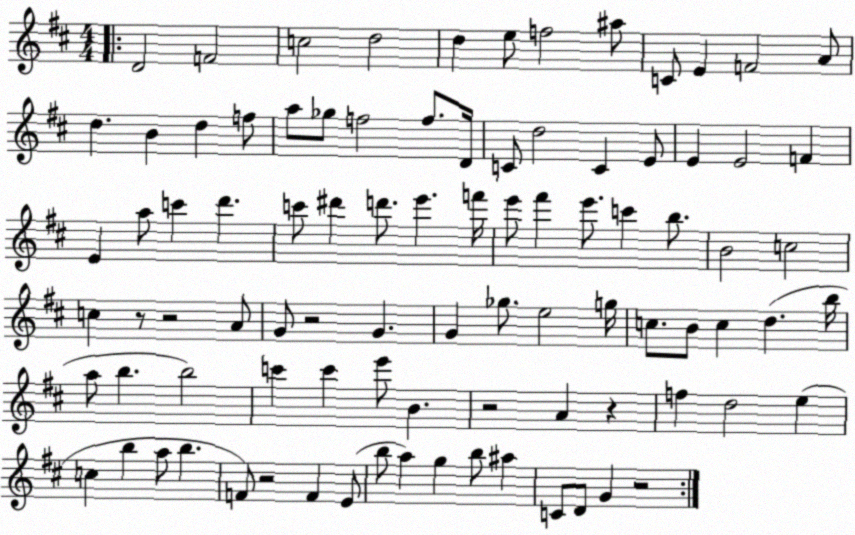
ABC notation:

X:1
T:
M:4/4
L:1/8
K:D
|: D4 =F4 | =c4 d4 | d2 e =f4 ^a | =C E2 =F4 A |
d3 B2 d2 =f | a _g =f4 =f3/2 D/2 | =C d4 =C2 E | E2 E4 =F2 |
E2 a =c'2 d'3 | =c' ^d'2 =d'3/2 e'3 =f'/2 | e' f'2 e'3/2 =c'2 b3/2 | B4 =c4 |
=c2 z z4 A | G z4 G3 | G2 _g3/2 e4 =g/2 | =c3/2 B =c2 (d3 b/2 |
a b3 b4) | =c'2 =c'2 e' B3 | z4 A2 z2 | =f2 d4 (e2 |
=c2 b2 a b3 | =F) z4 =F2 (E | b a2) g2 b ^a2 | =C D G2 z4 :|